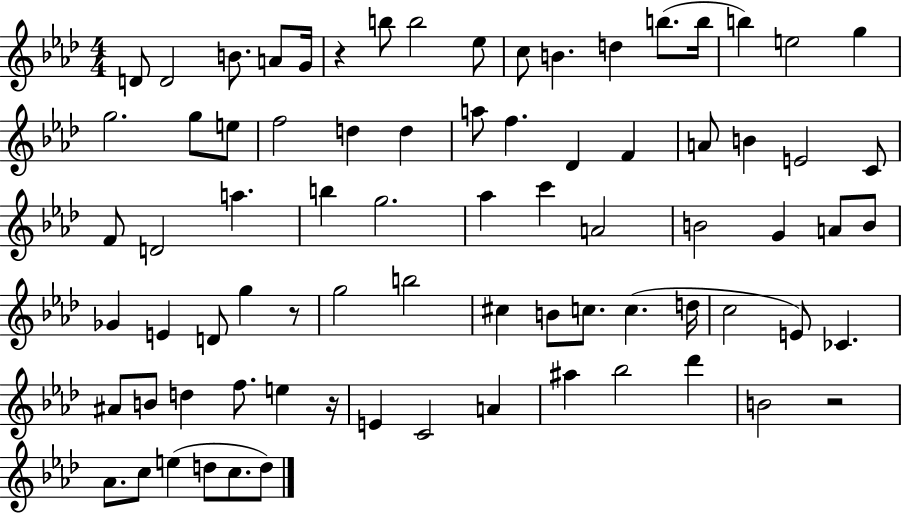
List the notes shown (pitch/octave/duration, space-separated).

D4/e D4/h B4/e. A4/e G4/s R/q B5/e B5/h Eb5/e C5/e B4/q. D5/q B5/e. B5/s B5/q E5/h G5/q G5/h. G5/e E5/e F5/h D5/q D5/q A5/e F5/q. Db4/q F4/q A4/e B4/q E4/h C4/e F4/e D4/h A5/q. B5/q G5/h. Ab5/q C6/q A4/h B4/h G4/q A4/e B4/e Gb4/q E4/q D4/e G5/q R/e G5/h B5/h C#5/q B4/e C5/e. C5/q. D5/s C5/h E4/e Cb4/q. A#4/e B4/e D5/q F5/e. E5/q R/s E4/q C4/h A4/q A#5/q Bb5/h Db6/q B4/h R/h Ab4/e. C5/e E5/q D5/e C5/e. D5/e